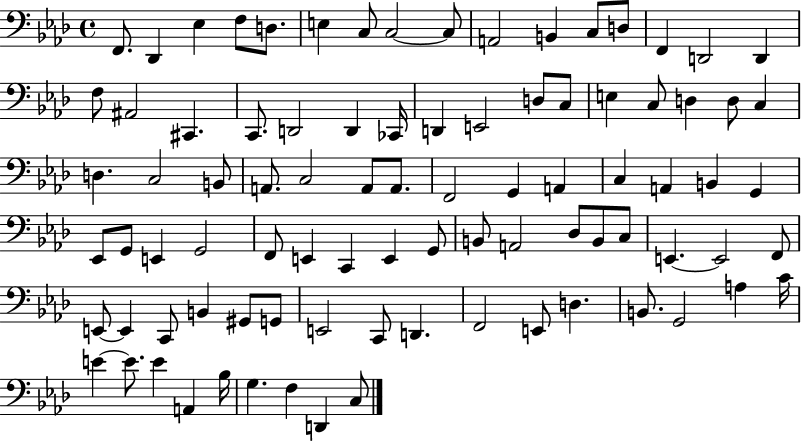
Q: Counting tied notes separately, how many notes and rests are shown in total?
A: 88